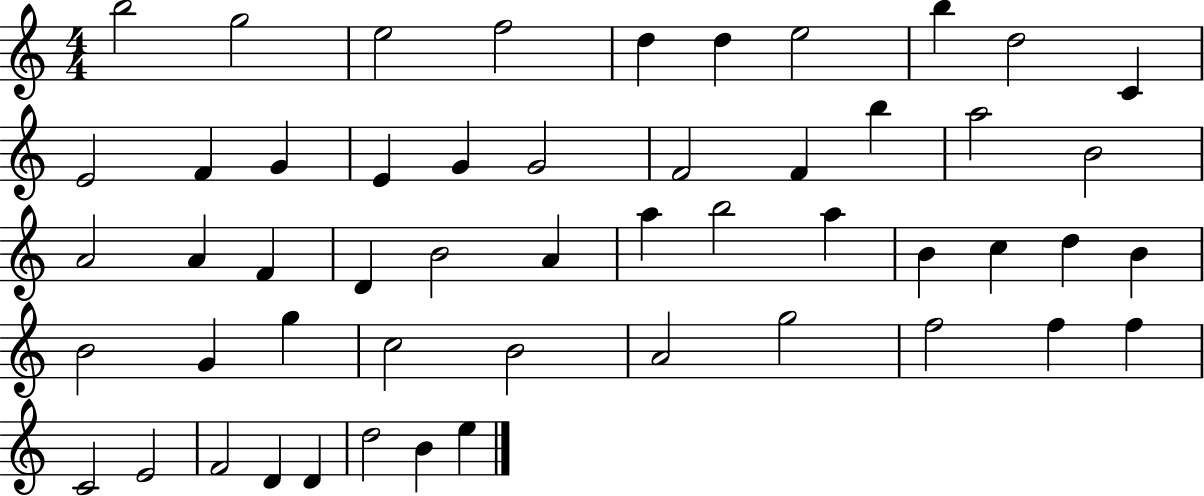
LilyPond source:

{
  \clef treble
  \numericTimeSignature
  \time 4/4
  \key c \major
  b''2 g''2 | e''2 f''2 | d''4 d''4 e''2 | b''4 d''2 c'4 | \break e'2 f'4 g'4 | e'4 g'4 g'2 | f'2 f'4 b''4 | a''2 b'2 | \break a'2 a'4 f'4 | d'4 b'2 a'4 | a''4 b''2 a''4 | b'4 c''4 d''4 b'4 | \break b'2 g'4 g''4 | c''2 b'2 | a'2 g''2 | f''2 f''4 f''4 | \break c'2 e'2 | f'2 d'4 d'4 | d''2 b'4 e''4 | \bar "|."
}